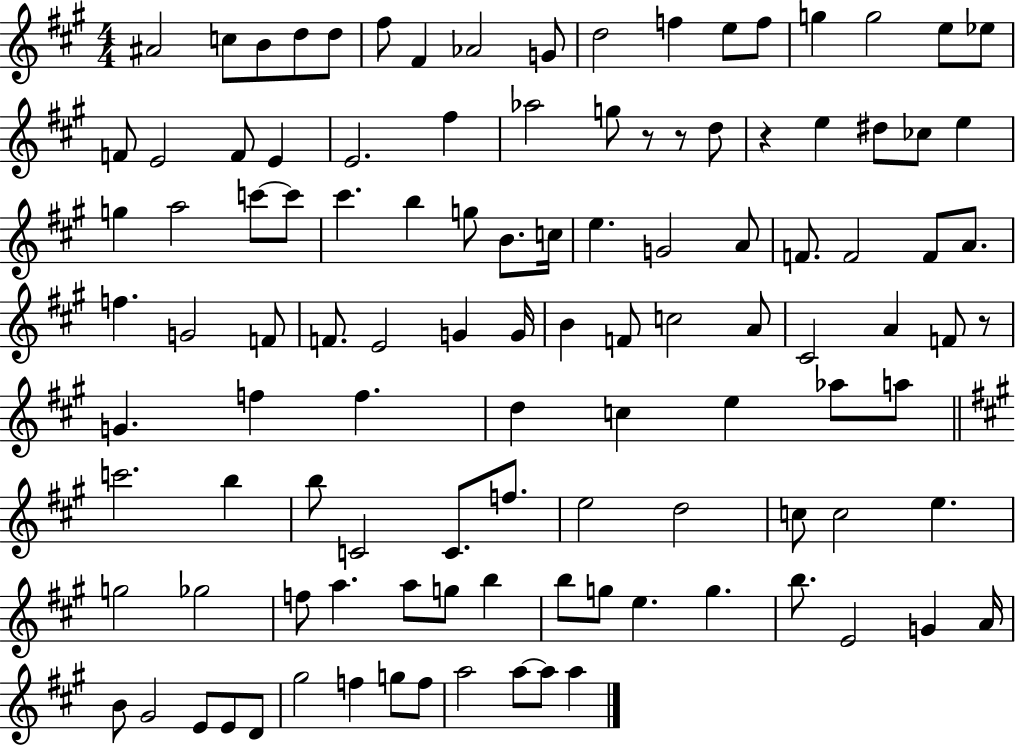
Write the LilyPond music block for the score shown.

{
  \clef treble
  \numericTimeSignature
  \time 4/4
  \key a \major
  ais'2 c''8 b'8 d''8 d''8 | fis''8 fis'4 aes'2 g'8 | d''2 f''4 e''8 f''8 | g''4 g''2 e''8 ees''8 | \break f'8 e'2 f'8 e'4 | e'2. fis''4 | aes''2 g''8 r8 r8 d''8 | r4 e''4 dis''8 ces''8 e''4 | \break g''4 a''2 c'''8~ c'''8 | cis'''4. b''4 g''8 b'8. c''16 | e''4. g'2 a'8 | f'8. f'2 f'8 a'8. | \break f''4. g'2 f'8 | f'8. e'2 g'4 g'16 | b'4 f'8 c''2 a'8 | cis'2 a'4 f'8 r8 | \break g'4. f''4 f''4. | d''4 c''4 e''4 aes''8 a''8 | \bar "||" \break \key a \major c'''2. b''4 | b''8 c'2 c'8. f''8. | e''2 d''2 | c''8 c''2 e''4. | \break g''2 ges''2 | f''8 a''4. a''8 g''8 b''4 | b''8 g''8 e''4. g''4. | b''8. e'2 g'4 a'16 | \break b'8 gis'2 e'8 e'8 d'8 | gis''2 f''4 g''8 f''8 | a''2 a''8~ a''8 a''4 | \bar "|."
}